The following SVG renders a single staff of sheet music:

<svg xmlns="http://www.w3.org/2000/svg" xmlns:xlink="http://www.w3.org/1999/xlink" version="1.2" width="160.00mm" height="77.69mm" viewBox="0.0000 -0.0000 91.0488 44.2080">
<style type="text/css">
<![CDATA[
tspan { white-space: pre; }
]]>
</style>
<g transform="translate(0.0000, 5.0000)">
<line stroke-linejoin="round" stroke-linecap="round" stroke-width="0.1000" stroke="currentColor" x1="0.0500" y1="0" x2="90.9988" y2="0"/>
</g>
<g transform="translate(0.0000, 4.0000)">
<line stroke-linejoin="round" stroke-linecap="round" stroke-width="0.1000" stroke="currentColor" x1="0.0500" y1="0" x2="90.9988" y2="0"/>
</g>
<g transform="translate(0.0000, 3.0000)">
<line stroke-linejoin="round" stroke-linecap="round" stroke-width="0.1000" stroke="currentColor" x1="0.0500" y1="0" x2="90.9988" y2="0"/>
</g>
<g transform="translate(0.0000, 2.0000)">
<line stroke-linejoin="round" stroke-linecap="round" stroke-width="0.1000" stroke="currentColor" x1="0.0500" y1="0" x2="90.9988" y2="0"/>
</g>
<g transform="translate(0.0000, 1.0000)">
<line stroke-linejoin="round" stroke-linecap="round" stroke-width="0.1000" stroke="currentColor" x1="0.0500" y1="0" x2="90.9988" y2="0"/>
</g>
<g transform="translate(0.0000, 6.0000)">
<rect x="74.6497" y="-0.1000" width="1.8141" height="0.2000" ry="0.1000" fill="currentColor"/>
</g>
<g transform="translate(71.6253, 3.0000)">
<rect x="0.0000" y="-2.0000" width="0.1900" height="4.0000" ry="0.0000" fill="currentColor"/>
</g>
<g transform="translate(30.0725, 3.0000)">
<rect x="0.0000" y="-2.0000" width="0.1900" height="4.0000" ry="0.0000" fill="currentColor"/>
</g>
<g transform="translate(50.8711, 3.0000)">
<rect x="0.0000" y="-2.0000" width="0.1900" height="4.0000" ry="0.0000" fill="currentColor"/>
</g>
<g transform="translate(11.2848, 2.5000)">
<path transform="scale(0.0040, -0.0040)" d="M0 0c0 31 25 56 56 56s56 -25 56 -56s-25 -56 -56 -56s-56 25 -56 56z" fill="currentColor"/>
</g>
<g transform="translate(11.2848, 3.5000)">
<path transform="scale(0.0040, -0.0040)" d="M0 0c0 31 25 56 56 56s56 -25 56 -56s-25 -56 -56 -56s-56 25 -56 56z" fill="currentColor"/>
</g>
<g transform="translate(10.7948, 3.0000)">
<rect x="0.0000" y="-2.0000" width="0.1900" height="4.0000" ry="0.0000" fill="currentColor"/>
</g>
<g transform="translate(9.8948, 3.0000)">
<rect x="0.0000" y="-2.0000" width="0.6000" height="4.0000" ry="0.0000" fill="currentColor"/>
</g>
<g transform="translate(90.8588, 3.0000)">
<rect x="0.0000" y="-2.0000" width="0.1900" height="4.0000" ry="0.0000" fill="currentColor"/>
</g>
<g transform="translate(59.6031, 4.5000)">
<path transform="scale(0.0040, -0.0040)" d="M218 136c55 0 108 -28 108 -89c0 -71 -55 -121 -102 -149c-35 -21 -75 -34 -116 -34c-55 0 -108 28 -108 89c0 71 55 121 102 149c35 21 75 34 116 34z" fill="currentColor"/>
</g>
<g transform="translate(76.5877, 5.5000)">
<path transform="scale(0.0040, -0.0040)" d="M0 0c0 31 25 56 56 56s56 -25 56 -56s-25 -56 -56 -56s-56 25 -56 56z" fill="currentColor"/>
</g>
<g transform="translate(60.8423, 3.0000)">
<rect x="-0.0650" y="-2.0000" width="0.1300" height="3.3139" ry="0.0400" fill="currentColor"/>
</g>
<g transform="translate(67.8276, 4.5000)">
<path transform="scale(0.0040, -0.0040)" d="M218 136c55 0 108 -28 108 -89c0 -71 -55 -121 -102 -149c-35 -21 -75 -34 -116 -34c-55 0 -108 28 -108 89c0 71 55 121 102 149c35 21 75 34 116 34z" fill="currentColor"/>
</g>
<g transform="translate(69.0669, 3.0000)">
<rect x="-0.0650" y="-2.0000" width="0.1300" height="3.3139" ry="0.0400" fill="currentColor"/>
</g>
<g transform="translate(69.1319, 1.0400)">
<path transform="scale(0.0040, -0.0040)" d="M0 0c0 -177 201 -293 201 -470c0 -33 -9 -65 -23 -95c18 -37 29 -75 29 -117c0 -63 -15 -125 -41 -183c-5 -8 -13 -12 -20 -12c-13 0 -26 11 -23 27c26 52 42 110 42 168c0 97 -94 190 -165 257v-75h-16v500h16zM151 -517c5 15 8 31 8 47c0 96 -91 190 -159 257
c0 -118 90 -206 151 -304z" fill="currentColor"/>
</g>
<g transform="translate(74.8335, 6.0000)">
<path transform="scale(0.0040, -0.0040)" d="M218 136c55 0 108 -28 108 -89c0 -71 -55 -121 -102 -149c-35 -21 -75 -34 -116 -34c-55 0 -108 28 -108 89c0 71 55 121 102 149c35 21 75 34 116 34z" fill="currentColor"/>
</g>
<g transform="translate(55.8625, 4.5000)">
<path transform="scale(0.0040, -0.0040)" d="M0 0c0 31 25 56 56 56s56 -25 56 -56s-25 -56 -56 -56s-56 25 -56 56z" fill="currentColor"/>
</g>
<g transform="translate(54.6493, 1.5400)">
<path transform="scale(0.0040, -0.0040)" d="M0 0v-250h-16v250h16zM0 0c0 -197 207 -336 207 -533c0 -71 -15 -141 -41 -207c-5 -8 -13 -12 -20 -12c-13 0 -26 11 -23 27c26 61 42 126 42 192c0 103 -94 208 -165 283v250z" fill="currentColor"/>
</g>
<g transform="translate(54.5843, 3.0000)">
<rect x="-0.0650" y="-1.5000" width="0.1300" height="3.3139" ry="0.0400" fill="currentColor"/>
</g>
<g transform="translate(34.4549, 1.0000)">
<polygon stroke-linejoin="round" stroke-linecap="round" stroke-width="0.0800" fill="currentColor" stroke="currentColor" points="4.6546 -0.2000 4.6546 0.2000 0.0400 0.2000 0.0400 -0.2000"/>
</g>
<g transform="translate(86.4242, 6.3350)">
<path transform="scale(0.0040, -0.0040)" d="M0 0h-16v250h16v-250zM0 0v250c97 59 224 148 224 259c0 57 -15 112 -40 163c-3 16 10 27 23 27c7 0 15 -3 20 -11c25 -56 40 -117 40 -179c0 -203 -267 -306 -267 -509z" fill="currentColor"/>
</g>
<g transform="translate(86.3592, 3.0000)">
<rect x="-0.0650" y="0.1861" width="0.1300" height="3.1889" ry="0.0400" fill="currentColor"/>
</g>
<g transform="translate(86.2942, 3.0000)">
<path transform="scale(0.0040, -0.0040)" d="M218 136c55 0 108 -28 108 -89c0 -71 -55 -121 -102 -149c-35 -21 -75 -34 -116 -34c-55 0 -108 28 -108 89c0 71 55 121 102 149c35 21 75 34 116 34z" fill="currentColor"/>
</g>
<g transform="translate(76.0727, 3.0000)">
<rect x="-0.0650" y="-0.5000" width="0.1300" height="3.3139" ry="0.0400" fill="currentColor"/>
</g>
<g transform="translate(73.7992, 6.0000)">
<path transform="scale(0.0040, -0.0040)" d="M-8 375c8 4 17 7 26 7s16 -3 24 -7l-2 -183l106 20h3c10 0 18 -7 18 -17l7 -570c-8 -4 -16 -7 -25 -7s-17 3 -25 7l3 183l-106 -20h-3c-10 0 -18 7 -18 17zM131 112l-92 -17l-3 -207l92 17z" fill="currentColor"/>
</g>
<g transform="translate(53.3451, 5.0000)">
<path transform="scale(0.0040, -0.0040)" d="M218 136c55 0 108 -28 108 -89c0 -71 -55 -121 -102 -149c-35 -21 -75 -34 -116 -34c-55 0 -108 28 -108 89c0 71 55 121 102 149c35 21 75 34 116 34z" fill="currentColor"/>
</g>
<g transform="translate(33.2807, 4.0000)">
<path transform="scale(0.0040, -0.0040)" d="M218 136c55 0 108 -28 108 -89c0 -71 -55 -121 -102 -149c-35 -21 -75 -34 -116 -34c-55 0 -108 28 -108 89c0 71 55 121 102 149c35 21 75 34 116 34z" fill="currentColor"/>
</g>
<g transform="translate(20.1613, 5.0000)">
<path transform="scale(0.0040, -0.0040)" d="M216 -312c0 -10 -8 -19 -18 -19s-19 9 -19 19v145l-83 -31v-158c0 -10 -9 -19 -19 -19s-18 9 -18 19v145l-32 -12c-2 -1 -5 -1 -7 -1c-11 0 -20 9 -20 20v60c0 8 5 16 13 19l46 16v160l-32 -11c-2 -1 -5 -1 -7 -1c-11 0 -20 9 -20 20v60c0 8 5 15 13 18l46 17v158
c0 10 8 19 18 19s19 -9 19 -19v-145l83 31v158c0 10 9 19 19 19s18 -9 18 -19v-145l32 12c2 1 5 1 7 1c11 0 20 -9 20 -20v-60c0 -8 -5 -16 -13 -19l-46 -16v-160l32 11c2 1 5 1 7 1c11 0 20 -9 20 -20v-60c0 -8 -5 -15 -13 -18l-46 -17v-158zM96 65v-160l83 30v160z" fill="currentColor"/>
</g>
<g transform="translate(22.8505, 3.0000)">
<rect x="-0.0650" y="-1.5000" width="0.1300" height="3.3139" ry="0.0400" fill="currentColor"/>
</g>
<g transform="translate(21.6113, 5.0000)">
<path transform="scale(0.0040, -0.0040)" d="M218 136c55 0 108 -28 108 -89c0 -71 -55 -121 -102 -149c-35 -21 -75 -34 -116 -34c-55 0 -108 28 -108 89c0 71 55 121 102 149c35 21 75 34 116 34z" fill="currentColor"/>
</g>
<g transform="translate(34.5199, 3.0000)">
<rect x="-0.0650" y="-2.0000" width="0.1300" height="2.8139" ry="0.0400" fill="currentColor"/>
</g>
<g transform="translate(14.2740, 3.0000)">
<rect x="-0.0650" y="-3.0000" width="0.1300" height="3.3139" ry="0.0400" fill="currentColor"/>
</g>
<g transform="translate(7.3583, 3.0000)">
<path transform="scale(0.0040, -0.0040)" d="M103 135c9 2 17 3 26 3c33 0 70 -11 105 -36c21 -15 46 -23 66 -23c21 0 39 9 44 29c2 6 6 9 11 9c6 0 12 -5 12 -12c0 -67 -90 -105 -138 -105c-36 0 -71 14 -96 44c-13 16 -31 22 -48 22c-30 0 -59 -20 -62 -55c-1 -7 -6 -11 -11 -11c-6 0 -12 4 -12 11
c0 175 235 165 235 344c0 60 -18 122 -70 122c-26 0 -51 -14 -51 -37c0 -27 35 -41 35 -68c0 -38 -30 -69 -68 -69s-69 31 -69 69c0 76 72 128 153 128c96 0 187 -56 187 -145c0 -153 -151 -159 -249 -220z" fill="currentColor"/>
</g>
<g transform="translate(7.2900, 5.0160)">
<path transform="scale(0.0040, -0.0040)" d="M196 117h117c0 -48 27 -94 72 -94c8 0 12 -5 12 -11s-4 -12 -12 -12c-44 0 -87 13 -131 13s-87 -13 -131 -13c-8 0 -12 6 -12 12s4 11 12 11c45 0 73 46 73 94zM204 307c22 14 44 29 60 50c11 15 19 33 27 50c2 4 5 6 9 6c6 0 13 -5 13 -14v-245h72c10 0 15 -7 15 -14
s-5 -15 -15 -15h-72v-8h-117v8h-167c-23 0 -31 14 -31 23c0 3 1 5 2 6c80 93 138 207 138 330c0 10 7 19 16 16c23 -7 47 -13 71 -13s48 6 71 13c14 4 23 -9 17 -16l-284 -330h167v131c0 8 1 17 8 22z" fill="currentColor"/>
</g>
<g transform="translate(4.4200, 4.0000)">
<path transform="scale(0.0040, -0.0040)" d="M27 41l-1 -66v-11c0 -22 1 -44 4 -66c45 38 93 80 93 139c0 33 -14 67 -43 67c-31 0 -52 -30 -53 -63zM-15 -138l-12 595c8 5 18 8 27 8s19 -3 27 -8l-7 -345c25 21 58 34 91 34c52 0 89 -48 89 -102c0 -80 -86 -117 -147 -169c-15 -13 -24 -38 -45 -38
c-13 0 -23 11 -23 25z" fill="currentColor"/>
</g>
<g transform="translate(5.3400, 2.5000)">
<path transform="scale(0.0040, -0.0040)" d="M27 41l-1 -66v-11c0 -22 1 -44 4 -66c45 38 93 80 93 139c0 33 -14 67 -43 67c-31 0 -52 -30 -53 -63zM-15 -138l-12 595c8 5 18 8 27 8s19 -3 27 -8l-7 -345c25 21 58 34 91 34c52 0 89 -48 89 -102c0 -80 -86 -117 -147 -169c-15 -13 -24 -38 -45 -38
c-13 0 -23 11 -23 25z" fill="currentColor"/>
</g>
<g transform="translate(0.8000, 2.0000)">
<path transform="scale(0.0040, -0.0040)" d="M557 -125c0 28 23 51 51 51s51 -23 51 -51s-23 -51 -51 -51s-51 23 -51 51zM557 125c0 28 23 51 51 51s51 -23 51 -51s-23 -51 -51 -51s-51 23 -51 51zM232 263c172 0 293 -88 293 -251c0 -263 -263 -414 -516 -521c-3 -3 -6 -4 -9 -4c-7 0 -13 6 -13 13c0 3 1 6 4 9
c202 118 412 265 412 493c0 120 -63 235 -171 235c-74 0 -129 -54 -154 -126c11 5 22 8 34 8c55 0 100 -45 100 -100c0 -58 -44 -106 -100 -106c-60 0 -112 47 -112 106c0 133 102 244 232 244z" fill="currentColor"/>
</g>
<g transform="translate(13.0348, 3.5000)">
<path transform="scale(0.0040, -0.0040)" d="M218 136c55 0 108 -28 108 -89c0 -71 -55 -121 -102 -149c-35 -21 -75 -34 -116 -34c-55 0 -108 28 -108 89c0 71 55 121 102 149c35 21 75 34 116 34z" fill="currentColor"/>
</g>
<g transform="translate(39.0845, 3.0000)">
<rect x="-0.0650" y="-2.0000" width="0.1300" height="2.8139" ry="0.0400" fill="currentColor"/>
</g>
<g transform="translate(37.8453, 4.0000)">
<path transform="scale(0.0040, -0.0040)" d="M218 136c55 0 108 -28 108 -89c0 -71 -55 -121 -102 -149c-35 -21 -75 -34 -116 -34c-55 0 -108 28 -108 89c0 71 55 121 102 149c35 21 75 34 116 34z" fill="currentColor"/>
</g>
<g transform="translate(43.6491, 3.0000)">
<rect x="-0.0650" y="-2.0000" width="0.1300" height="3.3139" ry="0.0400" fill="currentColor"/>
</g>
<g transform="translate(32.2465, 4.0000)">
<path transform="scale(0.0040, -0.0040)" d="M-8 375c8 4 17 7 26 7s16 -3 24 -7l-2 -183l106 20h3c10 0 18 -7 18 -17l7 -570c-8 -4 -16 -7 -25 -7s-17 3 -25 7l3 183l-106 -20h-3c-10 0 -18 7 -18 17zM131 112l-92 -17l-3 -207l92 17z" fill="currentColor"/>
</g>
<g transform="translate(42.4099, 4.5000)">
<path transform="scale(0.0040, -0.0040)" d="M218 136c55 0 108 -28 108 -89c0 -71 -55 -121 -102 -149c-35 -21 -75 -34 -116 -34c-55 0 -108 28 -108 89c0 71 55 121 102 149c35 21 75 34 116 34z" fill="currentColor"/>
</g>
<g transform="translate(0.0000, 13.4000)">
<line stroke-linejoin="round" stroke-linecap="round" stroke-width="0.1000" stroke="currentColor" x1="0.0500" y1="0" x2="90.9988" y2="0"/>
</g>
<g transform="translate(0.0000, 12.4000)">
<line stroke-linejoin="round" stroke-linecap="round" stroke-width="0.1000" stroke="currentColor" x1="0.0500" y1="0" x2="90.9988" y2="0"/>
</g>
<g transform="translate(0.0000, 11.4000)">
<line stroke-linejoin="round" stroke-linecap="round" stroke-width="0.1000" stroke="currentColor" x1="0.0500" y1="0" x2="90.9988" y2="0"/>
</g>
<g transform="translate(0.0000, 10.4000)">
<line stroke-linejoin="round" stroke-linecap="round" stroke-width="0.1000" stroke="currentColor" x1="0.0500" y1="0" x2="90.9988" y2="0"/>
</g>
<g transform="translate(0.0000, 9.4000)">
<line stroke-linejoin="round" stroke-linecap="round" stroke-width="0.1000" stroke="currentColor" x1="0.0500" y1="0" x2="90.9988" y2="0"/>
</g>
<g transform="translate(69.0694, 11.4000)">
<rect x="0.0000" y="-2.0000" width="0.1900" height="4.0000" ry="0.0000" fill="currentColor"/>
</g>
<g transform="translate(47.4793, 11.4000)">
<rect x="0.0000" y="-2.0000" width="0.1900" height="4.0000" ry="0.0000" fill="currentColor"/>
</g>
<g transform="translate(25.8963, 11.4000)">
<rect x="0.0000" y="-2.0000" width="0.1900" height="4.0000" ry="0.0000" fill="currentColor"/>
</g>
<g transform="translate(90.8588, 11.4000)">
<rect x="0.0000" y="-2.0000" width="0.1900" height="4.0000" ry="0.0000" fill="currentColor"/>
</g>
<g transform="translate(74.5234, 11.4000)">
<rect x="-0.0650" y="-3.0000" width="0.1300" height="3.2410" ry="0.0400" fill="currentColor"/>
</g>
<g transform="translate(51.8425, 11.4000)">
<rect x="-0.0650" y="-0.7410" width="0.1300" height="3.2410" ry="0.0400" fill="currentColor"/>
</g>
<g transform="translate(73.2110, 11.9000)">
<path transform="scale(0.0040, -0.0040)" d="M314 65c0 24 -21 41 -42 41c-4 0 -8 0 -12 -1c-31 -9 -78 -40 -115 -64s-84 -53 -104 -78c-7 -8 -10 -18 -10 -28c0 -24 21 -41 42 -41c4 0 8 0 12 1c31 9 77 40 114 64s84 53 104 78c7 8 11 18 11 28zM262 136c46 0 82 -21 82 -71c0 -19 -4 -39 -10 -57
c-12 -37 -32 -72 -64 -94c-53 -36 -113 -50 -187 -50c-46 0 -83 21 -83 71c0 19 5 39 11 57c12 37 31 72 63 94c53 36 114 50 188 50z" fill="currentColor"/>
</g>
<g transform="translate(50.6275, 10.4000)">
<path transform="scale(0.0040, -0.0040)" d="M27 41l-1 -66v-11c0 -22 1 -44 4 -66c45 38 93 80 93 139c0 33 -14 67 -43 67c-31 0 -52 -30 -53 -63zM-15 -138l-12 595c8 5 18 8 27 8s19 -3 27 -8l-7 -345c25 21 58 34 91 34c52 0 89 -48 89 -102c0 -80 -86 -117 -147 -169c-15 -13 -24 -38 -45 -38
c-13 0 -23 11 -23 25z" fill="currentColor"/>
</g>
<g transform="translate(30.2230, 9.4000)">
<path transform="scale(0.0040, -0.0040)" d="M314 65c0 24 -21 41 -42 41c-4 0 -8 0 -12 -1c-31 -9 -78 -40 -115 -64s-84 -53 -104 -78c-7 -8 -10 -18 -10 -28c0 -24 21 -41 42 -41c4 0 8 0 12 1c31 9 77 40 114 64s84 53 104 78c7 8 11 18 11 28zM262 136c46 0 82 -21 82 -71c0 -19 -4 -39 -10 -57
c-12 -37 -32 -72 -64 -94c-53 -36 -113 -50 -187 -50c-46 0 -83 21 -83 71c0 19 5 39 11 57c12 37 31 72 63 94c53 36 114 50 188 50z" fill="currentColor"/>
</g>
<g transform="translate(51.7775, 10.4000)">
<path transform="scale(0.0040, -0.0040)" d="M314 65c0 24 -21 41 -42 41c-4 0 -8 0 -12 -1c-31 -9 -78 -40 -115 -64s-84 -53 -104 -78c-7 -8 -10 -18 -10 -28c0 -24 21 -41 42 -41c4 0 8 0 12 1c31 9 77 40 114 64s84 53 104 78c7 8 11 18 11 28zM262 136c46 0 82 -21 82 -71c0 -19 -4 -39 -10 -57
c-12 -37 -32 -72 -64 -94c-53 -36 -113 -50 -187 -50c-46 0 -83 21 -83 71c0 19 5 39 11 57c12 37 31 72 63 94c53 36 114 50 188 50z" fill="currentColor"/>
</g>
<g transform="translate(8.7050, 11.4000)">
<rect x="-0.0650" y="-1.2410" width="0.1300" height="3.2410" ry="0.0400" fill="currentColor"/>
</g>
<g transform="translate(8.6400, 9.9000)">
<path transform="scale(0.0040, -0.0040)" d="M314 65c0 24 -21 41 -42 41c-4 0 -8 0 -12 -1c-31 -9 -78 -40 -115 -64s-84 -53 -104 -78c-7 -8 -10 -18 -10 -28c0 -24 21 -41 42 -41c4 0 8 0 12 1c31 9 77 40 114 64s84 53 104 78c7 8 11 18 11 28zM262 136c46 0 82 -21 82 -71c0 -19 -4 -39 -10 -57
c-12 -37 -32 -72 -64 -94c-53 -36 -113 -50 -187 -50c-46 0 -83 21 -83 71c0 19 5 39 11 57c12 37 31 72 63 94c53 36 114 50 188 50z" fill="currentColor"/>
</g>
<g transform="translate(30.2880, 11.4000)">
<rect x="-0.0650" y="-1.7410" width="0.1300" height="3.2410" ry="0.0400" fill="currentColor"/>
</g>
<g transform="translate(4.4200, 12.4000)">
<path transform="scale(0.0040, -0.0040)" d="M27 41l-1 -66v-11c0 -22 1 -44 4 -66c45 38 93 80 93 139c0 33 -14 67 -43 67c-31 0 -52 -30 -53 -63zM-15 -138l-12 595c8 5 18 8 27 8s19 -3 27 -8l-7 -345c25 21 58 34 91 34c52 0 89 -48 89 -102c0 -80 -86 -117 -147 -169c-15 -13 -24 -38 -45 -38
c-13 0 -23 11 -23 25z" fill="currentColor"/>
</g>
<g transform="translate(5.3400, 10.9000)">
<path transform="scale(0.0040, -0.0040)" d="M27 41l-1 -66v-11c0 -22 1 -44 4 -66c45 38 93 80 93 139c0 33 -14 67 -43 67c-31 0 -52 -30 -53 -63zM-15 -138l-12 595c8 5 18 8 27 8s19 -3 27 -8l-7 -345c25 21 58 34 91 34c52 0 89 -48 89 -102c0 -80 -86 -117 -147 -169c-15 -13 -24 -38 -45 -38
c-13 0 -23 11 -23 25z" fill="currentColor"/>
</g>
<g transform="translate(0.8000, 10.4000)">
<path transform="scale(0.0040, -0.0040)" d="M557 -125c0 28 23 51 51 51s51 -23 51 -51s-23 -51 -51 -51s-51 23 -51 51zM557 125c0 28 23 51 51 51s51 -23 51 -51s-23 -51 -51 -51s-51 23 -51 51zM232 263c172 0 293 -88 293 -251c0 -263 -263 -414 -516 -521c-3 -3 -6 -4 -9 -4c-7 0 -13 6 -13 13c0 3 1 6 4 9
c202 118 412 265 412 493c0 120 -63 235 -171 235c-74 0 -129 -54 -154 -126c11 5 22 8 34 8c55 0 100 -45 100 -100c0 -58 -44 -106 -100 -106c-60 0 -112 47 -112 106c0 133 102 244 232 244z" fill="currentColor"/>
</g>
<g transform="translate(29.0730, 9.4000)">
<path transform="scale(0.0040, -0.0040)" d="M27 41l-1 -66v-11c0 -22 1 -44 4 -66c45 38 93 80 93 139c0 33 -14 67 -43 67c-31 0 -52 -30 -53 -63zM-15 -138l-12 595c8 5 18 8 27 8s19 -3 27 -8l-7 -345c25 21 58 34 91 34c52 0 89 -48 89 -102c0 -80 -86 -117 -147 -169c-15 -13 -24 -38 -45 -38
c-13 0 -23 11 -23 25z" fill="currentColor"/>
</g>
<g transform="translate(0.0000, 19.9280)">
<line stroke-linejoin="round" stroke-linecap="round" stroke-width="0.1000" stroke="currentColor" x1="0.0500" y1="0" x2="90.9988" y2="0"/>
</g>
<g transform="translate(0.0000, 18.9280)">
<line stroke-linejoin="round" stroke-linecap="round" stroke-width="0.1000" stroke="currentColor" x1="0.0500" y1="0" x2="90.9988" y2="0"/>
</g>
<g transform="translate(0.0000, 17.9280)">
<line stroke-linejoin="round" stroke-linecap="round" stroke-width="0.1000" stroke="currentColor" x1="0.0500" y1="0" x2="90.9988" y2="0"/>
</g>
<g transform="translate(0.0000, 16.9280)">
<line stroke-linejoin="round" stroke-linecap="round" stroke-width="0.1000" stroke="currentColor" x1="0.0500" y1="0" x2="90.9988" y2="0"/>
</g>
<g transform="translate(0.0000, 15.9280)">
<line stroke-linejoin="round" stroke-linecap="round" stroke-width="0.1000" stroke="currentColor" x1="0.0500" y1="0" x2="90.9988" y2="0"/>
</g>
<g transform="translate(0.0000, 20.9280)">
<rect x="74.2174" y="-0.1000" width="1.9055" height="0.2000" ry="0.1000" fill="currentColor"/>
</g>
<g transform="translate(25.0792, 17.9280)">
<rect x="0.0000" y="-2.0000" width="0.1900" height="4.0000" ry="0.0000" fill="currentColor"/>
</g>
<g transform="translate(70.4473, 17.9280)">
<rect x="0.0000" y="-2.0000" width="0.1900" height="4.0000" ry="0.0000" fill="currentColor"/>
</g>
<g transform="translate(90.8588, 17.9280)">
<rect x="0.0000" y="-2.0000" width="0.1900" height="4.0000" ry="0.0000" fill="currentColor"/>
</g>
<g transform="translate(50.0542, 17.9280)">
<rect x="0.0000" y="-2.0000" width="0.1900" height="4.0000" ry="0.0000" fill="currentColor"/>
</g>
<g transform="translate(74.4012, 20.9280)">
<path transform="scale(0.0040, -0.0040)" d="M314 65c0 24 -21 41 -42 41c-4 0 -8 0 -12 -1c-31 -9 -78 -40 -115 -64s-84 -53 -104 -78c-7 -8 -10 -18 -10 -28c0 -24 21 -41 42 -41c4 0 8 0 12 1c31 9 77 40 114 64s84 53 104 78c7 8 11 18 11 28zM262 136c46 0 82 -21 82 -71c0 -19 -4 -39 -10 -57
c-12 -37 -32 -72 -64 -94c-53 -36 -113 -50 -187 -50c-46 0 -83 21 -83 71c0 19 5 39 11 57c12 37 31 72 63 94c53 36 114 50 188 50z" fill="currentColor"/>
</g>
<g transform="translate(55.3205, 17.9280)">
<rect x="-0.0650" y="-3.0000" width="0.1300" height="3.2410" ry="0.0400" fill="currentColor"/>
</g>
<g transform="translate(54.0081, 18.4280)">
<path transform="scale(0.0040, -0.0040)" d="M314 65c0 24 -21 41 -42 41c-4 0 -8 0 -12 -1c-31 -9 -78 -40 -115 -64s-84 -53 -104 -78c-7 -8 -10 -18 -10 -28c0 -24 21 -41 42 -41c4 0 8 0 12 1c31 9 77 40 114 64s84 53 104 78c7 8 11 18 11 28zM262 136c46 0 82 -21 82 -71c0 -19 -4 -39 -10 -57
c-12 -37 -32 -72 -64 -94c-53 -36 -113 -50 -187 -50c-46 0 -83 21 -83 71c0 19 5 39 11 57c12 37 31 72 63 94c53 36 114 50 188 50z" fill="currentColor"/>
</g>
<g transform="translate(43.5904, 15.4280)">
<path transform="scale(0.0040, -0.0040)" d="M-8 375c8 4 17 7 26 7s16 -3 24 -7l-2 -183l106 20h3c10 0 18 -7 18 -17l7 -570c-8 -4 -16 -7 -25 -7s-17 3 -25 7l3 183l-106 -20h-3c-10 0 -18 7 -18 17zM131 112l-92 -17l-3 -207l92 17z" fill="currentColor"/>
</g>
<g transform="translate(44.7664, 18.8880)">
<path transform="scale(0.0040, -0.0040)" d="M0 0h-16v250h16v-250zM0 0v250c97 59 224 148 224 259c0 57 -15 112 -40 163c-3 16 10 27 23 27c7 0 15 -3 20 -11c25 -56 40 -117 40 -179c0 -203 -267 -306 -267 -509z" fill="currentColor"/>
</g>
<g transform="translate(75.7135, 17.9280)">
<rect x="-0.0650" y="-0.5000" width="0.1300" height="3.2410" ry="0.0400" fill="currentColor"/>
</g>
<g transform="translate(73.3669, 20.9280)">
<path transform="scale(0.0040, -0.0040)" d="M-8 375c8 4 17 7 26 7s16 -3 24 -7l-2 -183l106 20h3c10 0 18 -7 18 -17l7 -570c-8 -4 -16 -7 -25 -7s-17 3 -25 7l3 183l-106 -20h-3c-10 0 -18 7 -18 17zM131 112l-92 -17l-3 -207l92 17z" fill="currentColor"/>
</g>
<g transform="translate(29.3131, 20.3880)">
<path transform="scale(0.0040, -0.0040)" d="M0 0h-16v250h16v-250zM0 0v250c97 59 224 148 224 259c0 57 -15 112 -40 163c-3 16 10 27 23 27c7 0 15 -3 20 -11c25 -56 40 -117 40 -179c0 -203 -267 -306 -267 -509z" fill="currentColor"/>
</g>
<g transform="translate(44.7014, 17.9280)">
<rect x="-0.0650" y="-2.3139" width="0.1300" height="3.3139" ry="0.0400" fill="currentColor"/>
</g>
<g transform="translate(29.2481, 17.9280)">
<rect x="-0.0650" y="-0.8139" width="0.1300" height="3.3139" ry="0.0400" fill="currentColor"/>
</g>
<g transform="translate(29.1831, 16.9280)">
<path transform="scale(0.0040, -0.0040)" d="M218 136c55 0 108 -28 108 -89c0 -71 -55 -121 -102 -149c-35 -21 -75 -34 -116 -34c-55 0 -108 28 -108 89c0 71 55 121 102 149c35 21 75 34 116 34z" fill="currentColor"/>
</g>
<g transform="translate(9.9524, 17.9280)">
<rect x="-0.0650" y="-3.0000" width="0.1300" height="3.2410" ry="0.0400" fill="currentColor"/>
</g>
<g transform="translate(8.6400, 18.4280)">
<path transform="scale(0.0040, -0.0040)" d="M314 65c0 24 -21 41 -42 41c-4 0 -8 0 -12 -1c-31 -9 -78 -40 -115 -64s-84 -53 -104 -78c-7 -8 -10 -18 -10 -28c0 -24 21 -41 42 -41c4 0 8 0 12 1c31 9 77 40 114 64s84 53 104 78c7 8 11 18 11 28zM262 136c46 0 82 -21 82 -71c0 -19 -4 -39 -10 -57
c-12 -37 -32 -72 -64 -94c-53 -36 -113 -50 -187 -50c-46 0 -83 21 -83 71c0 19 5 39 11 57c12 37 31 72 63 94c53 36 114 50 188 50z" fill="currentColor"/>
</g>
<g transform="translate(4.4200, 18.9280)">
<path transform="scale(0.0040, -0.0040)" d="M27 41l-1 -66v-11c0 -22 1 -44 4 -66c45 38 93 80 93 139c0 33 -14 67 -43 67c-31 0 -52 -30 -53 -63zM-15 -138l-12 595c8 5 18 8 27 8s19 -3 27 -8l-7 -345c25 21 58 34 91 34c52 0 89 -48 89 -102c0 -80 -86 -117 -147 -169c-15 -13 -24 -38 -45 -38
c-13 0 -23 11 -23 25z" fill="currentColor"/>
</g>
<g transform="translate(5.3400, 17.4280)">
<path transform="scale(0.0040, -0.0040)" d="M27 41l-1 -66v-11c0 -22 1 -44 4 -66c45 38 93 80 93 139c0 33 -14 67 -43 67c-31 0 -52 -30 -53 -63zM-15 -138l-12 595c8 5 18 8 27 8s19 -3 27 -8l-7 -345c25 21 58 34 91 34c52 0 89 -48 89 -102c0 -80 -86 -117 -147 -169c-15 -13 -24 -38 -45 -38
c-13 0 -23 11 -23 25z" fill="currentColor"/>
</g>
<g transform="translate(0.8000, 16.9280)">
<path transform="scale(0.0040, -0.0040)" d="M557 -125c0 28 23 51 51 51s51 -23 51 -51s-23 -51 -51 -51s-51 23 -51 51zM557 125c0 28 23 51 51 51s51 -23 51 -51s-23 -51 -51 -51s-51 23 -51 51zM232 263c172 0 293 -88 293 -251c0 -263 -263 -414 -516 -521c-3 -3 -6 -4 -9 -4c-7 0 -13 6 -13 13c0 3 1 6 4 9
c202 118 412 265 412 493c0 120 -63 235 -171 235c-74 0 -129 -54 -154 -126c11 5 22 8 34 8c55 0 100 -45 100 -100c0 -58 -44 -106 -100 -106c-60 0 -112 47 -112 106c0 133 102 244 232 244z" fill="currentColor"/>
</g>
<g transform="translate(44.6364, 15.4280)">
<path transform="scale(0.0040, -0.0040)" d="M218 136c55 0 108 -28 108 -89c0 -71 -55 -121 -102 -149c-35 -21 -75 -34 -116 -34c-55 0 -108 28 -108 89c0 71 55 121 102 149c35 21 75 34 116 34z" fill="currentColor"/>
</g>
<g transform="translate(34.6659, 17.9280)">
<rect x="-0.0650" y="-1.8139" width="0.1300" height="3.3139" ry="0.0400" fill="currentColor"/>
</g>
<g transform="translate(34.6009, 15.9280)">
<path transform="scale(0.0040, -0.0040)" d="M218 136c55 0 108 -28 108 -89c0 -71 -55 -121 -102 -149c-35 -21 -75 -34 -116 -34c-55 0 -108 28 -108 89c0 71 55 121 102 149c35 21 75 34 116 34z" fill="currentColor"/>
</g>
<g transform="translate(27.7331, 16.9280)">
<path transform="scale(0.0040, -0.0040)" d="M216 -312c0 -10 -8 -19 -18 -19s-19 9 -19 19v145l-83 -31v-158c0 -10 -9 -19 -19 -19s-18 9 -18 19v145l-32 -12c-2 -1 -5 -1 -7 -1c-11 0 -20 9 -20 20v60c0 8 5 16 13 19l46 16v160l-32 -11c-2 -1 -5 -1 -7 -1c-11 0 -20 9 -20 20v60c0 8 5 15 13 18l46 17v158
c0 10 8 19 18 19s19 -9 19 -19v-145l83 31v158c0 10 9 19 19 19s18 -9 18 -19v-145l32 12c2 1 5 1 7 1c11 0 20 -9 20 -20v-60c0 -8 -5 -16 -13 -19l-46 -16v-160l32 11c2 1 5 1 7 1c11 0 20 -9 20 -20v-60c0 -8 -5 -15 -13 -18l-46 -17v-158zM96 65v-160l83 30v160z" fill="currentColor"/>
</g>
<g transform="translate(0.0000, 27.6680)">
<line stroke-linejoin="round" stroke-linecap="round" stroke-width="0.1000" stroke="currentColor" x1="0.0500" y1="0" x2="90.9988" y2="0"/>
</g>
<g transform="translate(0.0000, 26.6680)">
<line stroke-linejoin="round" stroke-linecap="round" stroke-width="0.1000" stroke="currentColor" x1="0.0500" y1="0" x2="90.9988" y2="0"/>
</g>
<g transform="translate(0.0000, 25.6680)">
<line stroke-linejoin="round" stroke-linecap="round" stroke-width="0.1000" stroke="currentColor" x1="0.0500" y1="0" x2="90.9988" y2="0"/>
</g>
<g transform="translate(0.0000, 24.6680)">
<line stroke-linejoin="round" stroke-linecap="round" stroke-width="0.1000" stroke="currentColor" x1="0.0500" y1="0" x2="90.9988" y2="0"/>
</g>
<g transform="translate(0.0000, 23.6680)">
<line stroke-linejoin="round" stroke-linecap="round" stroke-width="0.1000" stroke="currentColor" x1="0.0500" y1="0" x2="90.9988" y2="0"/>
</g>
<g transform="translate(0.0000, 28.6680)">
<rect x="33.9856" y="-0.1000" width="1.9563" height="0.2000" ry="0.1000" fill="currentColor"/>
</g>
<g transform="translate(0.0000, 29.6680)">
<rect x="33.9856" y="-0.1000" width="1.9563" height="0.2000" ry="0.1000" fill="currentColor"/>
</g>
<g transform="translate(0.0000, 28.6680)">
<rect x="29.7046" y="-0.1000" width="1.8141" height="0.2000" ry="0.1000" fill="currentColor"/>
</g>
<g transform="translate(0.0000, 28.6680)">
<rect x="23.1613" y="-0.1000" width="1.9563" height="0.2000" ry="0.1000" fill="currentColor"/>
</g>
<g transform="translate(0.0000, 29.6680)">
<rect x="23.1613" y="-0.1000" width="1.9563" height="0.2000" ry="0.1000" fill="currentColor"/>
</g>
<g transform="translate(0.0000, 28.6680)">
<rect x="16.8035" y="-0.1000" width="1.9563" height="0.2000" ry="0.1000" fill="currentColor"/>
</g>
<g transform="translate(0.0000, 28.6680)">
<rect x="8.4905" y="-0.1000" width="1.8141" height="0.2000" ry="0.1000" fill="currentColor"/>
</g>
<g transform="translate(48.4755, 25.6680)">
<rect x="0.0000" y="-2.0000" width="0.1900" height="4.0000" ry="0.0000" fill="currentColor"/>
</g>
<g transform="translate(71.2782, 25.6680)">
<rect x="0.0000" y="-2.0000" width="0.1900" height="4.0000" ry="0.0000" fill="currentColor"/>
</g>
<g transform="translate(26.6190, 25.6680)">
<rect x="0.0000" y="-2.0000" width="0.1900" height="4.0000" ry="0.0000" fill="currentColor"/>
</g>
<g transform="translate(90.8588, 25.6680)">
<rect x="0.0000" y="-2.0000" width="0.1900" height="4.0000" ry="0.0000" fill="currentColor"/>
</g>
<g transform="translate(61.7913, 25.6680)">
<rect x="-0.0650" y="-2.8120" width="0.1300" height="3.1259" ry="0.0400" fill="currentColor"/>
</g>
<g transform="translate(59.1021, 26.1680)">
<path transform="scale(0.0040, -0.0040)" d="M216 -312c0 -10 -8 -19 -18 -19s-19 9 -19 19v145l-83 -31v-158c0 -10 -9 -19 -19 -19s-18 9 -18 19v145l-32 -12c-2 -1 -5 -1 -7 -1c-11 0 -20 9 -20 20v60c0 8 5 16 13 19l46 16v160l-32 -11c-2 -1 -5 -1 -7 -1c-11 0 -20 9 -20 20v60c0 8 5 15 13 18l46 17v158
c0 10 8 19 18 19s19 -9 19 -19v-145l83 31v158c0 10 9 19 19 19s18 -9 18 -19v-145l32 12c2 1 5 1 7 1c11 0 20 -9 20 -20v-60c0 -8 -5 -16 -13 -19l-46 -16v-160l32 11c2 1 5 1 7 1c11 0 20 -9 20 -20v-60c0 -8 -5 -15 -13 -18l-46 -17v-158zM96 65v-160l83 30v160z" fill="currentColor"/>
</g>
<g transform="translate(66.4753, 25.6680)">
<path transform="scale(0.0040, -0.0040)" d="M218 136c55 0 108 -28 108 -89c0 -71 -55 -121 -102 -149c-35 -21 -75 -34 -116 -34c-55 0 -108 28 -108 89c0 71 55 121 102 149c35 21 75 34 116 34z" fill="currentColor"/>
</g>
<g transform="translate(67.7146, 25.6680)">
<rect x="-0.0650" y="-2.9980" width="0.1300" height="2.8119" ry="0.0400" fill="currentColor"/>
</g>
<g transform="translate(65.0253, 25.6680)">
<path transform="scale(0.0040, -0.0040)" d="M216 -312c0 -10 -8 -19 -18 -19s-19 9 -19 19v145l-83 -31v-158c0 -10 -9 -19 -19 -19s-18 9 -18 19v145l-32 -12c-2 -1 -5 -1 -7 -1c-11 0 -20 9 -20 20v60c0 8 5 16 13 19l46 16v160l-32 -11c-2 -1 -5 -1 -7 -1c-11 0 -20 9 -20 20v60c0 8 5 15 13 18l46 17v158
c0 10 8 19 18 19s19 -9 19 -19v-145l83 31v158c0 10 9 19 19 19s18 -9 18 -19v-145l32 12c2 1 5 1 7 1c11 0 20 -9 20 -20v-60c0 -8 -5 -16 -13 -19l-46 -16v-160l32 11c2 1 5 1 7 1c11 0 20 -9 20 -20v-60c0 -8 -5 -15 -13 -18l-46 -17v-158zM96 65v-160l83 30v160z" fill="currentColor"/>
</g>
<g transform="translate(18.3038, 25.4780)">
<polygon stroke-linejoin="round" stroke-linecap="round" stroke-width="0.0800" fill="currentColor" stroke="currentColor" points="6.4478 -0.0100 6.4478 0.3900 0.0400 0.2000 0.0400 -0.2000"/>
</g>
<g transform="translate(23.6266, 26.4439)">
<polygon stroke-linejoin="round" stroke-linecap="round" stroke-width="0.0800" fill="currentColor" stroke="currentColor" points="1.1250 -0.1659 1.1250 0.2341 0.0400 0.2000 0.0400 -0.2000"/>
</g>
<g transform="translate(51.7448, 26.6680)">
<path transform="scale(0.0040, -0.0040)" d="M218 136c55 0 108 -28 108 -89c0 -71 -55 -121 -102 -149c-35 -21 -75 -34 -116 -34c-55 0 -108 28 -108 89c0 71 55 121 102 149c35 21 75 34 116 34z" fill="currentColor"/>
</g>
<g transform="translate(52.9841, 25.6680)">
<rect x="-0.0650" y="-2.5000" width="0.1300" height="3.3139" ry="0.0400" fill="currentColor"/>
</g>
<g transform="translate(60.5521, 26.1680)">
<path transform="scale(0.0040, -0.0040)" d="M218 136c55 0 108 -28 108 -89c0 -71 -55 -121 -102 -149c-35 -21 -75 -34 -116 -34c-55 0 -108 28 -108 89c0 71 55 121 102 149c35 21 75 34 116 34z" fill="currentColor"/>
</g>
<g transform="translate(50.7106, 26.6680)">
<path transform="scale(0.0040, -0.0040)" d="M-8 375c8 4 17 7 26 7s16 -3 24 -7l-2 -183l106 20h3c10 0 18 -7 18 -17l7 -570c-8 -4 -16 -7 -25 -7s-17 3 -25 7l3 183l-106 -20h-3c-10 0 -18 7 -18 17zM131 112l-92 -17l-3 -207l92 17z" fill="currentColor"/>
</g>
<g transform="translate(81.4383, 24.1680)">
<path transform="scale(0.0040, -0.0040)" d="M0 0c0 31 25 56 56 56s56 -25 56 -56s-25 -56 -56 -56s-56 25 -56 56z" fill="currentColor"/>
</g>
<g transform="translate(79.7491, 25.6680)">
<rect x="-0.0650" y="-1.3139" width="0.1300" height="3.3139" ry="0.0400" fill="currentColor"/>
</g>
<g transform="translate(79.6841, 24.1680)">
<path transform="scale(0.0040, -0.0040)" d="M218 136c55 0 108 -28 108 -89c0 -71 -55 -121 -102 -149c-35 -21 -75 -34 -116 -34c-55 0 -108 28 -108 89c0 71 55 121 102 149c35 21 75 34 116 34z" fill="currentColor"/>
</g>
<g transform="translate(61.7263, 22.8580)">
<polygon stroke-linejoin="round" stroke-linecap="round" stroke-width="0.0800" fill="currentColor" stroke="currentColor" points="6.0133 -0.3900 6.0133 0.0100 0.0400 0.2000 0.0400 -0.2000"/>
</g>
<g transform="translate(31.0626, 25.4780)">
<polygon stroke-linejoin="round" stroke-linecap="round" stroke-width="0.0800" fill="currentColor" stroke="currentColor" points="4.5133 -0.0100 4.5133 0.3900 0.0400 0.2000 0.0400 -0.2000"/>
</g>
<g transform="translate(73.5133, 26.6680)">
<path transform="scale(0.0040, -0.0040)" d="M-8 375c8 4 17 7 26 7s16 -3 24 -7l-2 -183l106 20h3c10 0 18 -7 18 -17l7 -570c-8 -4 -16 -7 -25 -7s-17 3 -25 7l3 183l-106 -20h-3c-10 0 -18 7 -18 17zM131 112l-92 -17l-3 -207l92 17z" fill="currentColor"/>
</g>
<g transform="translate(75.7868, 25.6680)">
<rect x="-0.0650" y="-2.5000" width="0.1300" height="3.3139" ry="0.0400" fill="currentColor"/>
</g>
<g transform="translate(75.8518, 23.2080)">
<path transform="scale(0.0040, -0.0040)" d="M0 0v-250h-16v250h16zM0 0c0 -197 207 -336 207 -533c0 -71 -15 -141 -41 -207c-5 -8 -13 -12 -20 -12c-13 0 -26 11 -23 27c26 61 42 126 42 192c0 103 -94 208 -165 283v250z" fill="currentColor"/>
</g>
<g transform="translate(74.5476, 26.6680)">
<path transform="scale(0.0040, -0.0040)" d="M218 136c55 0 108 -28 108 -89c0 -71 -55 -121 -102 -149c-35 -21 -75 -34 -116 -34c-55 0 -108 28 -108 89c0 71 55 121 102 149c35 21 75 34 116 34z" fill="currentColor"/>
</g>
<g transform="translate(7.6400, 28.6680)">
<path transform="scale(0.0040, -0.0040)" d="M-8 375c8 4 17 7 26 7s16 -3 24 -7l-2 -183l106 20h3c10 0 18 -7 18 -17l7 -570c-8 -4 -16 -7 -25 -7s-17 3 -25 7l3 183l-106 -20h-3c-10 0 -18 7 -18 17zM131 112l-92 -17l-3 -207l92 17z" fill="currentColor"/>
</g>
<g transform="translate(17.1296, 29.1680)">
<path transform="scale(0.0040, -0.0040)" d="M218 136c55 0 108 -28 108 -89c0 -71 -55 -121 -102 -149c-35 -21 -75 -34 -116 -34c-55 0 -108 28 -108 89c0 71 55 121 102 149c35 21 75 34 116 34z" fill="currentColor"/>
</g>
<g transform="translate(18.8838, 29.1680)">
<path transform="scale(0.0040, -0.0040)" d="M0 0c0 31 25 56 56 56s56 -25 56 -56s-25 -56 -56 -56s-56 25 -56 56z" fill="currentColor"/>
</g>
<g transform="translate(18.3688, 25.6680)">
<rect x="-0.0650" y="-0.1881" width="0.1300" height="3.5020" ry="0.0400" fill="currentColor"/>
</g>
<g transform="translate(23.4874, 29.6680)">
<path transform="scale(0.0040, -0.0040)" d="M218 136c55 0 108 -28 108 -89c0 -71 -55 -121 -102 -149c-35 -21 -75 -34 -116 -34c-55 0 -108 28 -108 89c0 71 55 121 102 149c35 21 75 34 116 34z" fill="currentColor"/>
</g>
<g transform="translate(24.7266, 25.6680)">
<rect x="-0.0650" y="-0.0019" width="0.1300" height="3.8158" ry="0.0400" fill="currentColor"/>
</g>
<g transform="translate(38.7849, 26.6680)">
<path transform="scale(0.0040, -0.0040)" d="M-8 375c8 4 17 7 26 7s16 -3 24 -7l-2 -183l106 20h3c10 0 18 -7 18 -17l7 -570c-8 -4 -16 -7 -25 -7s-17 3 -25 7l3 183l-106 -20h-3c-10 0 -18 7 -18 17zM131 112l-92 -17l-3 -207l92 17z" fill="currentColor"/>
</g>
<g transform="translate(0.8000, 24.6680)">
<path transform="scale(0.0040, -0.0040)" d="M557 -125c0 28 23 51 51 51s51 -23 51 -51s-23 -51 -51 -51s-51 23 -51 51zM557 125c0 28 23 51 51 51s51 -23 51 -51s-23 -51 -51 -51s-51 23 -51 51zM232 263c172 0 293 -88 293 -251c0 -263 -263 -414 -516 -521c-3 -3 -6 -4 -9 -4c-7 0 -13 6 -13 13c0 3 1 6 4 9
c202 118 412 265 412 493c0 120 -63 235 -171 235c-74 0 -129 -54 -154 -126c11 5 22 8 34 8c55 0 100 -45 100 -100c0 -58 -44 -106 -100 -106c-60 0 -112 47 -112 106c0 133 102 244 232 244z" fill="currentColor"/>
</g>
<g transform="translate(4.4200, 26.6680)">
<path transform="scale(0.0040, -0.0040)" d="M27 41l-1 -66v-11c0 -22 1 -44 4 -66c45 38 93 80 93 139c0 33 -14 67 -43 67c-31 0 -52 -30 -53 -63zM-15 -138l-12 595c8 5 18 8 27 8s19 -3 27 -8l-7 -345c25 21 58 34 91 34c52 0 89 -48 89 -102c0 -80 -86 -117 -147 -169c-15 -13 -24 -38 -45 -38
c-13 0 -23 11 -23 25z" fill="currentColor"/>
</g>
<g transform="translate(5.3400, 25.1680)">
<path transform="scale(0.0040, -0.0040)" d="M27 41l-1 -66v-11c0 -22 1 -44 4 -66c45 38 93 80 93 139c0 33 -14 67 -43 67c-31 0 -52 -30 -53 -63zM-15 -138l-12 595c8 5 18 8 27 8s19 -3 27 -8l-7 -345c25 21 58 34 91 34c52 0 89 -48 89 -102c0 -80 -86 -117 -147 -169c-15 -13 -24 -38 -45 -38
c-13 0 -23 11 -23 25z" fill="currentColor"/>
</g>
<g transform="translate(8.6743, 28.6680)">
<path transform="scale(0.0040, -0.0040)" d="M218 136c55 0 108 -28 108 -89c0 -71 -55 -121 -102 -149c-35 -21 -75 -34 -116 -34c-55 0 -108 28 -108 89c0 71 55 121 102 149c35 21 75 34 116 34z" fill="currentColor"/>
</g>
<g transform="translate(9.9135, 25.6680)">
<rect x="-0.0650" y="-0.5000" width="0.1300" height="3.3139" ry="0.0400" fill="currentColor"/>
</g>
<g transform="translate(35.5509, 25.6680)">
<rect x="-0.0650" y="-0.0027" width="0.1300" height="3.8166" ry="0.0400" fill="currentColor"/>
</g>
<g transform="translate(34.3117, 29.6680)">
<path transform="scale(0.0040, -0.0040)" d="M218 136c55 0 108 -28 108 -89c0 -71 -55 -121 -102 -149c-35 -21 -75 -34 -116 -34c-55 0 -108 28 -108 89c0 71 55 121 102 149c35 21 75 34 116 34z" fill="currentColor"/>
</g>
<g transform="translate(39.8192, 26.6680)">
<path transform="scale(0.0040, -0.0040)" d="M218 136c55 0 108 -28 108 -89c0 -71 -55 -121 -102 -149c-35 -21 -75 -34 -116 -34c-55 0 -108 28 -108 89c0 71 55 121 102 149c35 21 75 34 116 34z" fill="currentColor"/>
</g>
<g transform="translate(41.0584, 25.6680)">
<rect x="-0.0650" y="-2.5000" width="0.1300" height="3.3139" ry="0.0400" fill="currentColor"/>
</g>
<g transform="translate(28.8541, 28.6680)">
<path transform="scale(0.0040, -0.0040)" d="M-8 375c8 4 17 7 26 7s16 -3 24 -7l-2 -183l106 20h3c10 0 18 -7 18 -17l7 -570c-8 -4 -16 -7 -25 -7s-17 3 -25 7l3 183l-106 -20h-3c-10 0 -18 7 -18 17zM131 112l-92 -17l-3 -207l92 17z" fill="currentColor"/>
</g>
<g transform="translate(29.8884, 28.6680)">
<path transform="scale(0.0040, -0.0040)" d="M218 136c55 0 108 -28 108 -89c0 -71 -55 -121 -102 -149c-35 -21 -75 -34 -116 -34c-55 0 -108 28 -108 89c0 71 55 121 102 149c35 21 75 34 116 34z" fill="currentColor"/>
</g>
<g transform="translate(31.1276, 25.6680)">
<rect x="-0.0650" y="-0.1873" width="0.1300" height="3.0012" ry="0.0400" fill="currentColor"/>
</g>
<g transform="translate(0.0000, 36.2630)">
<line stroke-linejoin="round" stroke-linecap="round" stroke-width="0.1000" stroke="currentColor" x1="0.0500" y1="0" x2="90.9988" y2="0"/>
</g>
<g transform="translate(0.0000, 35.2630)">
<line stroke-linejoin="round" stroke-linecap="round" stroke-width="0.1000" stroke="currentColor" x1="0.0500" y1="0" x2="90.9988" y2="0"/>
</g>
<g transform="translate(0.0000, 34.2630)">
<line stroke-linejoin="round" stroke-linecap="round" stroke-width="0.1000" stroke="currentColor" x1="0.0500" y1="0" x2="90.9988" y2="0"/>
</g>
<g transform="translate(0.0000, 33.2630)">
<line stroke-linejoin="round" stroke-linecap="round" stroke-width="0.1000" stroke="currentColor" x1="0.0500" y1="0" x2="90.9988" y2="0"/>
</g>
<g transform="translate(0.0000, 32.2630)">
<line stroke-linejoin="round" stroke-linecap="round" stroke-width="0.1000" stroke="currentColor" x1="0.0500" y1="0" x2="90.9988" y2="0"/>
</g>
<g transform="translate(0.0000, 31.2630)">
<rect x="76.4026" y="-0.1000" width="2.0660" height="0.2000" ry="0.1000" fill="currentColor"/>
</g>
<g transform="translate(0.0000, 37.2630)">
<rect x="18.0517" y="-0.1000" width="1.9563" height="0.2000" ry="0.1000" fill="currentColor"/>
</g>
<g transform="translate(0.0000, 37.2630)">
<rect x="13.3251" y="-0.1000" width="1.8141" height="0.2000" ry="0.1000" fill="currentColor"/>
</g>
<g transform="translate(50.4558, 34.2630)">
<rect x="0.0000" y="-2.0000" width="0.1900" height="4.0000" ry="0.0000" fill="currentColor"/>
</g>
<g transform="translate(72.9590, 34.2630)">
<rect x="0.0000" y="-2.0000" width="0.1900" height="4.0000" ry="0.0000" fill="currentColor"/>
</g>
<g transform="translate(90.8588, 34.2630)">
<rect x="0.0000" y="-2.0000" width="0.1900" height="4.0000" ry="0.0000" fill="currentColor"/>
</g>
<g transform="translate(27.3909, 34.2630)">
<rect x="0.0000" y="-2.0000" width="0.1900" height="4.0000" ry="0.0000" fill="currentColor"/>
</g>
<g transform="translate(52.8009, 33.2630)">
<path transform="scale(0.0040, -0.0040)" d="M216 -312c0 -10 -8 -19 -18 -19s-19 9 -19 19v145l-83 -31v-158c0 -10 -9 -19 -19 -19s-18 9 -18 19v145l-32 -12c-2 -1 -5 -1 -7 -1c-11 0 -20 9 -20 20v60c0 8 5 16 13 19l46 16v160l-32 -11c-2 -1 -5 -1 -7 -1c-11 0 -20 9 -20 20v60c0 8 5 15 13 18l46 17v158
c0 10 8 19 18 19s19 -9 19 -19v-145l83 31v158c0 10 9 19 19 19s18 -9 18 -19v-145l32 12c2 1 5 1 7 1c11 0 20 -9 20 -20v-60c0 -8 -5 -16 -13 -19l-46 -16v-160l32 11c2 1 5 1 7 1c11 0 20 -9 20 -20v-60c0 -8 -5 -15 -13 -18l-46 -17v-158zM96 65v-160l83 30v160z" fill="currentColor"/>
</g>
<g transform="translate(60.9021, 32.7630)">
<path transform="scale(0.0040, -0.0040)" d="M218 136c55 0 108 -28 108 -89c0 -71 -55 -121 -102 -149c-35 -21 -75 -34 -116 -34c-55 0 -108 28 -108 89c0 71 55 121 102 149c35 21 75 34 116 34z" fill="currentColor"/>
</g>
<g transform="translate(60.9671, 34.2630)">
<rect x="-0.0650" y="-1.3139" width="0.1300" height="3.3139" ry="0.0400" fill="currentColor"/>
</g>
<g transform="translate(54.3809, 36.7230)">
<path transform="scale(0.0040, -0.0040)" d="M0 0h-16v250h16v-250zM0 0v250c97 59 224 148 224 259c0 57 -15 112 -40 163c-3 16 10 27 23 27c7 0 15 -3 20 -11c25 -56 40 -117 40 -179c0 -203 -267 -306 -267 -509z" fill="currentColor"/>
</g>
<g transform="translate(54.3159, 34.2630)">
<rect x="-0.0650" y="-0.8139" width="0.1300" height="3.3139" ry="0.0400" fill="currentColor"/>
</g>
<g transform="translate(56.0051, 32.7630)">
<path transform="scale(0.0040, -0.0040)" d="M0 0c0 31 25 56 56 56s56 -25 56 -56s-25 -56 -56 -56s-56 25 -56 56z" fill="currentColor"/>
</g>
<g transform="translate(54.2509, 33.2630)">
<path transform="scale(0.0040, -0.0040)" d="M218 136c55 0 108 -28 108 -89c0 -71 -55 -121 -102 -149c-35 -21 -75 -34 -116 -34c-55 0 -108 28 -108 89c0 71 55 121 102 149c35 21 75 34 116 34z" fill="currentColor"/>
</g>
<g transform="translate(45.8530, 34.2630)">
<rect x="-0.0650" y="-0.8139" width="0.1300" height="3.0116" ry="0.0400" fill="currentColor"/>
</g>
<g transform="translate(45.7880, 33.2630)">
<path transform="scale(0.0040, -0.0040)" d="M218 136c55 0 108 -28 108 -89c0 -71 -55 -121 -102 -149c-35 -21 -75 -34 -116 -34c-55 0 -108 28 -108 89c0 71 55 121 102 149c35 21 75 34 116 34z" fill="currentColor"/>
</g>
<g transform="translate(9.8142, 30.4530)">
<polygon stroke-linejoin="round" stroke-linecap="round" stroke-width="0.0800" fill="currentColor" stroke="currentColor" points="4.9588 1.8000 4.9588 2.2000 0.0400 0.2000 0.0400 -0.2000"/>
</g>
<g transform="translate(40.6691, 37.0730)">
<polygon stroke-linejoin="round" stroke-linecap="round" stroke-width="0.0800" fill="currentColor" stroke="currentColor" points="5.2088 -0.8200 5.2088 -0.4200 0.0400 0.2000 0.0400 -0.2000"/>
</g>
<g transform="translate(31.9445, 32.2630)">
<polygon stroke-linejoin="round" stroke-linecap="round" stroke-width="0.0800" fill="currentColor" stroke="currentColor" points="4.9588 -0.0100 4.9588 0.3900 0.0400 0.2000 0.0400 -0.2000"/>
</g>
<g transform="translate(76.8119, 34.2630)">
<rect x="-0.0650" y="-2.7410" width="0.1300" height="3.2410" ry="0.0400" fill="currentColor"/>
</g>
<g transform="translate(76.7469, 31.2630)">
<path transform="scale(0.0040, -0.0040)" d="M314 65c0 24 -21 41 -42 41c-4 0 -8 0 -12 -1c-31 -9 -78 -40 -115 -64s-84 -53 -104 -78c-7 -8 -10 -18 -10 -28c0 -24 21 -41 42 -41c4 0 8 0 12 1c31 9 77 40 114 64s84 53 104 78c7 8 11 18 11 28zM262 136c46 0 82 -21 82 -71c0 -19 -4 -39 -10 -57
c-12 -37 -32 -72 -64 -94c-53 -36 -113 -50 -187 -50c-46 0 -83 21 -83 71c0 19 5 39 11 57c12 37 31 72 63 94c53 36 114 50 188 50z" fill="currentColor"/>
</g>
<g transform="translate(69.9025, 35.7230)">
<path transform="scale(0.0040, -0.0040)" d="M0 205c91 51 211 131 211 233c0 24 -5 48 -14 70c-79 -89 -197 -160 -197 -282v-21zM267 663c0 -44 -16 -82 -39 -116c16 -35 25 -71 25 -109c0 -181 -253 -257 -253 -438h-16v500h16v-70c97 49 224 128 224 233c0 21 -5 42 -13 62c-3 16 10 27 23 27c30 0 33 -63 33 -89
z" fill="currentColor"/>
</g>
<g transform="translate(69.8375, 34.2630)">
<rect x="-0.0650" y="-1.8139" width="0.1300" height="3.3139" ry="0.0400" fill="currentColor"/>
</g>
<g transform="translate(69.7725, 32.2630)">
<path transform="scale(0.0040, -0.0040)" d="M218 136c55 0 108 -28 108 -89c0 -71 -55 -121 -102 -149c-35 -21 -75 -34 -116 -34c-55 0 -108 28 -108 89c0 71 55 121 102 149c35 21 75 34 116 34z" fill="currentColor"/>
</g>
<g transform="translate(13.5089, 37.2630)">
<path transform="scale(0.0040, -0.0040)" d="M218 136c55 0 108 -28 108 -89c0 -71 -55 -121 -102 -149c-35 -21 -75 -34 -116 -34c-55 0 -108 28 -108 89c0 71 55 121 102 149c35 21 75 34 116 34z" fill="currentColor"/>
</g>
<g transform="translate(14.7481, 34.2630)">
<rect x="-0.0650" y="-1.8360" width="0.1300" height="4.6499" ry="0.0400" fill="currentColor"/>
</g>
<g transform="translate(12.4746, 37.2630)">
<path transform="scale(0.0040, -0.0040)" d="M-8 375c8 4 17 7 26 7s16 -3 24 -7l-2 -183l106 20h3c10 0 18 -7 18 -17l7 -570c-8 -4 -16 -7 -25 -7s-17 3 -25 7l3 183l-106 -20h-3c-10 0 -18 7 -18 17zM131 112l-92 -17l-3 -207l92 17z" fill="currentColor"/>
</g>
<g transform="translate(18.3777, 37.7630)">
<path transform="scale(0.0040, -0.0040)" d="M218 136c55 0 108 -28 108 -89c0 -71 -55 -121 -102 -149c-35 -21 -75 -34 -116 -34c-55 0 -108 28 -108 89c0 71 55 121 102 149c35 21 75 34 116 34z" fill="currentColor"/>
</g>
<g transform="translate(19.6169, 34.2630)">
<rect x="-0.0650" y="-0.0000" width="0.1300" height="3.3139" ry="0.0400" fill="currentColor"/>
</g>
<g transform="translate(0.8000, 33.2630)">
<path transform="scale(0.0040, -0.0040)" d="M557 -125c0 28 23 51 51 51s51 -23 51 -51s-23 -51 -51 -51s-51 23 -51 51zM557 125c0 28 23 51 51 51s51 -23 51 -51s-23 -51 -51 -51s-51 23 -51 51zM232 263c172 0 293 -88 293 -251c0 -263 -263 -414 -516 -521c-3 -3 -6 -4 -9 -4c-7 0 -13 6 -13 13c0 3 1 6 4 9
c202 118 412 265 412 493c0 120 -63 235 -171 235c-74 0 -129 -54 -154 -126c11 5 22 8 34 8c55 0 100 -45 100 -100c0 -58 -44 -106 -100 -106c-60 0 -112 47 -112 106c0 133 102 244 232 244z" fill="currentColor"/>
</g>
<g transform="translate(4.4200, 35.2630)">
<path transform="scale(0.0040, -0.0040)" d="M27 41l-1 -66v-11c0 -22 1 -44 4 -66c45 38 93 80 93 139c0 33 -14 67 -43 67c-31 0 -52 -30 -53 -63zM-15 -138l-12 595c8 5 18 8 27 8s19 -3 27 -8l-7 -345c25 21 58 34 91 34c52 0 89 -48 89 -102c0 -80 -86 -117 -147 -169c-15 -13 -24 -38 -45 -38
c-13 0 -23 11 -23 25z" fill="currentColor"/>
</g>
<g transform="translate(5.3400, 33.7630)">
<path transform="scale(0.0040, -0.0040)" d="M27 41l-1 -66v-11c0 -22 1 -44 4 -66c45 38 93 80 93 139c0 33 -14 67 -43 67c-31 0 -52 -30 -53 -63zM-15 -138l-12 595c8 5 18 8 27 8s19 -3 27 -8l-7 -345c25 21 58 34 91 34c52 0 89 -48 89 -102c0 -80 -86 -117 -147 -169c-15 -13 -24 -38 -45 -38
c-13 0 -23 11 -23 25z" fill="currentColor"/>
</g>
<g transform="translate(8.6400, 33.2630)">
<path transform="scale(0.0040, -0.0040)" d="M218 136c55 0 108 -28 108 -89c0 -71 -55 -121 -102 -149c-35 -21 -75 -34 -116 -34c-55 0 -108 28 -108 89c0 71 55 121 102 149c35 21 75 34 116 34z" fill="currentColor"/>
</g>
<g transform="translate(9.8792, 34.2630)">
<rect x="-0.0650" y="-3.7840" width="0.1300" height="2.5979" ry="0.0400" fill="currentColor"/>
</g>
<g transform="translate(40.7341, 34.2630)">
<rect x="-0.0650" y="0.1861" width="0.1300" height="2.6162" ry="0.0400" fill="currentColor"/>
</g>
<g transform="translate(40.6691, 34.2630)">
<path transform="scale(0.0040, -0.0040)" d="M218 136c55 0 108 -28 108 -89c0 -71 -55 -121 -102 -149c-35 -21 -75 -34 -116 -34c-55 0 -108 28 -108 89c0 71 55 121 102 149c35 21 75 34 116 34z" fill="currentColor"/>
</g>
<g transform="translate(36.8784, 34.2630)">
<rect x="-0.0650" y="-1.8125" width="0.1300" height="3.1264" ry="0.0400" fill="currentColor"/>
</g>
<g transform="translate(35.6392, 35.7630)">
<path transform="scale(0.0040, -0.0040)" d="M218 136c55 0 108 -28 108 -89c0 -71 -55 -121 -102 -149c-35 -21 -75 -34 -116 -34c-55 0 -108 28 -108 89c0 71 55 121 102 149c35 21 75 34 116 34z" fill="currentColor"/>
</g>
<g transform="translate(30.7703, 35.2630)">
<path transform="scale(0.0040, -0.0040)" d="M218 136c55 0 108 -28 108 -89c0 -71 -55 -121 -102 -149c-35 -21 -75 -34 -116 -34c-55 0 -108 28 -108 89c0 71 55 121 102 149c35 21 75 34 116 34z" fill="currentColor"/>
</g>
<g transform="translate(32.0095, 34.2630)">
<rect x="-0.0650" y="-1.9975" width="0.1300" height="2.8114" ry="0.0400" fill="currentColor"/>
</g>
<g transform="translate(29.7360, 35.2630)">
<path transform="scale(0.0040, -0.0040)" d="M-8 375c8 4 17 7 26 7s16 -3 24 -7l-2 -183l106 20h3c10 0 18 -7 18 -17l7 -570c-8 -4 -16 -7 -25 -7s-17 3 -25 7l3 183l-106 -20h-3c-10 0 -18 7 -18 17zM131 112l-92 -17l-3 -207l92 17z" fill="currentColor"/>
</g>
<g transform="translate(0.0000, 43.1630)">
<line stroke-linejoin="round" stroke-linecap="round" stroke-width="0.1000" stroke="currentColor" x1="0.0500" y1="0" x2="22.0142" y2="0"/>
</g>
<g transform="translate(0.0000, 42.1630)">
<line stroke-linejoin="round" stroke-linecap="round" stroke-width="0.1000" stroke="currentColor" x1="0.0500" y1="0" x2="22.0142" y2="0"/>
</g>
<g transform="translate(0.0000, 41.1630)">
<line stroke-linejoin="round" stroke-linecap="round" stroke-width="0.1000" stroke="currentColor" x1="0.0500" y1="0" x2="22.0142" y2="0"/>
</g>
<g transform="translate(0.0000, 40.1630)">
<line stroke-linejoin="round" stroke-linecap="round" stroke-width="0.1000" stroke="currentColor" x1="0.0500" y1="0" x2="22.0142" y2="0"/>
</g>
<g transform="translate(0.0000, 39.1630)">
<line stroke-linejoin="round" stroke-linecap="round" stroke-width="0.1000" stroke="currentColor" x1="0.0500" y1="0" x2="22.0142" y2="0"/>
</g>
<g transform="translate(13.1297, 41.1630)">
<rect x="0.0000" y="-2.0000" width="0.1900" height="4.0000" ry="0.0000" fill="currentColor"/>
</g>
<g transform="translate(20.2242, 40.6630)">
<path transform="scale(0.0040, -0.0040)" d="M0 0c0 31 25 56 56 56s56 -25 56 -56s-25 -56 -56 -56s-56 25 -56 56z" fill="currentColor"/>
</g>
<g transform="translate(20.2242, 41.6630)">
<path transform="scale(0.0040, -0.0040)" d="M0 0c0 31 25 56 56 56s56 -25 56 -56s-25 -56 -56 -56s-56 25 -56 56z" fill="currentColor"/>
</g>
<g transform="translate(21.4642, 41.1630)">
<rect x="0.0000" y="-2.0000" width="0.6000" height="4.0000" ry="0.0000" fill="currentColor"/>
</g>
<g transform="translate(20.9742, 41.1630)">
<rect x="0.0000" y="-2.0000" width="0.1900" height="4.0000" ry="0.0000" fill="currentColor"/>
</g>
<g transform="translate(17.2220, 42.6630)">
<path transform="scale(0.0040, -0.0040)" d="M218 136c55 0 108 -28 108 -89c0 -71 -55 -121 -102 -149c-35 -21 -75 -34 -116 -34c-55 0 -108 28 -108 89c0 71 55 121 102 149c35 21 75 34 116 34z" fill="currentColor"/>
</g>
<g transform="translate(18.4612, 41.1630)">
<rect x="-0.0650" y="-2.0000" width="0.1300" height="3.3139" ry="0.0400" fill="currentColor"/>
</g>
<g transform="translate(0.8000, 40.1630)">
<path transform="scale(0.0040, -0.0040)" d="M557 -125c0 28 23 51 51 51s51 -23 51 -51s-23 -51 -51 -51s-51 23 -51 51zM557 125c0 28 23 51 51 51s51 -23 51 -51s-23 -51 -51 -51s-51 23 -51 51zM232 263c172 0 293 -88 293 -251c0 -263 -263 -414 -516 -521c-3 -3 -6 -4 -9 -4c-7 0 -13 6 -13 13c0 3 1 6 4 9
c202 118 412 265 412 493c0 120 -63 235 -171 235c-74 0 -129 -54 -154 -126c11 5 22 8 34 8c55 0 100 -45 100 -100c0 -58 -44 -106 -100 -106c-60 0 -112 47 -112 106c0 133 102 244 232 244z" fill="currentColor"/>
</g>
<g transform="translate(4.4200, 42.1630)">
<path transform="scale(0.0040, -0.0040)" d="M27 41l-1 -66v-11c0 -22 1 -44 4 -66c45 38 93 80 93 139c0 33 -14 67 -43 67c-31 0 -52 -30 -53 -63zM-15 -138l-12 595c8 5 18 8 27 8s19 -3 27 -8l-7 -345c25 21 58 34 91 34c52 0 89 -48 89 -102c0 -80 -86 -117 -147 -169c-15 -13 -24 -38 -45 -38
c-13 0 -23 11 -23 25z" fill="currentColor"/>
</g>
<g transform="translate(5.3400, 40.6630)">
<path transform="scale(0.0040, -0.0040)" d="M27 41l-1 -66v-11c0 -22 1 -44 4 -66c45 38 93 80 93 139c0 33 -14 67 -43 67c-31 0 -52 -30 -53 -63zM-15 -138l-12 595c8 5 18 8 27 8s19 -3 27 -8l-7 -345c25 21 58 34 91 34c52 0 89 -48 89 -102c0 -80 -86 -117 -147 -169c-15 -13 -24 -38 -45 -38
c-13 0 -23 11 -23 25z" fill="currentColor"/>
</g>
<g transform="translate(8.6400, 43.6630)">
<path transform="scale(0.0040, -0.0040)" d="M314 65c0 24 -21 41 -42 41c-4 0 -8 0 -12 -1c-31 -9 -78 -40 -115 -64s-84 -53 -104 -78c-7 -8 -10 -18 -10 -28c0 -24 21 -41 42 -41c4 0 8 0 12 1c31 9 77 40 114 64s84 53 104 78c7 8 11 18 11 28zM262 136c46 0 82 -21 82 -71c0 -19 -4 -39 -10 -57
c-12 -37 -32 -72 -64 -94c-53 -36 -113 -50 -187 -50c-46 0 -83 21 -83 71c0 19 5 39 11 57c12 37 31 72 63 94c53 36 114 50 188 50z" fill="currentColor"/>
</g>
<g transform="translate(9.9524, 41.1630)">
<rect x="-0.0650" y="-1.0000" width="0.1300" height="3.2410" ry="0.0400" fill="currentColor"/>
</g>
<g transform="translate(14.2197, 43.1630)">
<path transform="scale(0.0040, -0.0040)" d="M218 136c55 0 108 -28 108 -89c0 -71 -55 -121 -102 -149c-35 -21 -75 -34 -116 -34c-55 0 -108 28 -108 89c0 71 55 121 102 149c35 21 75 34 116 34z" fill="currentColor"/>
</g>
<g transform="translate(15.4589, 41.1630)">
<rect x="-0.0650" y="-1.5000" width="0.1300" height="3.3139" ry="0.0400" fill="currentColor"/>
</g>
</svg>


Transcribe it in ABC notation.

X:1
T:
M:2/4
L:1/8
K:Bb clef=bass
|: C,2 ^G,,2 | =B,, =B,, A,,2 | G,,3/2 A,,2 A,,/2 | =E,,3 D, |
G,4 | _A,4 | _F,4 | C,4 |
C,4 | ^F, A,2 =B, | C,4 | =E,,4 |
=E,,2 D,,3/2 C,,/2 | =E,, C,, =B,,2 | =B,,2 ^C, ^D, | =B,, G,3 |
F, =E,, D,,2 | =B,, A,, D, F, | ^F,3/2 G,2 A,/2 | C4 |
F,,4 | G,,2 A,,2 :|